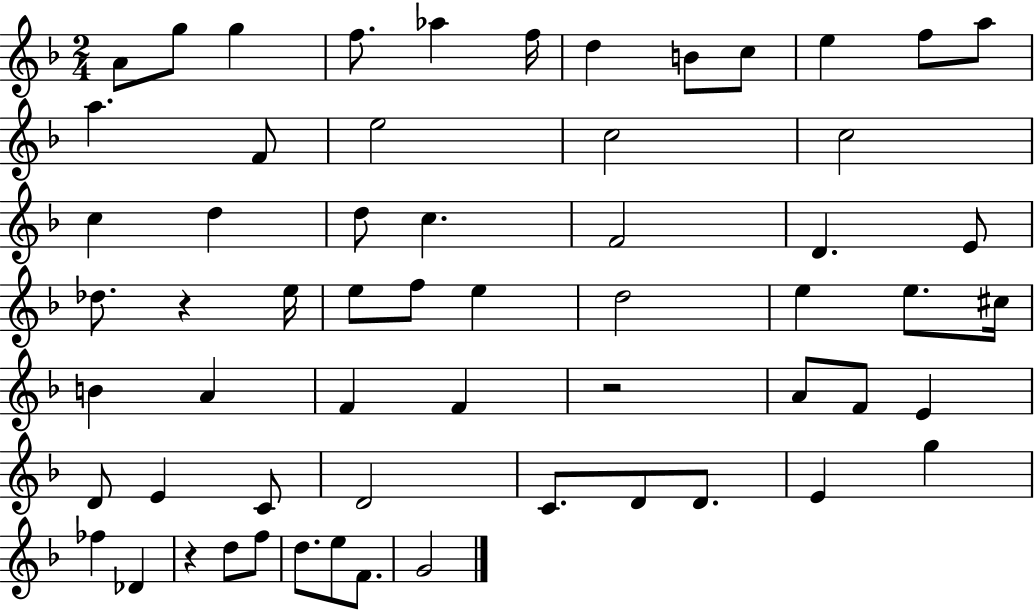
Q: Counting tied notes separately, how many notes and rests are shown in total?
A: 60